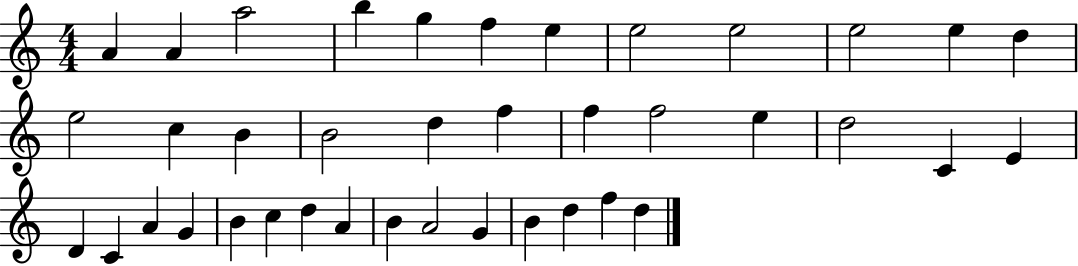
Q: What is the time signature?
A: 4/4